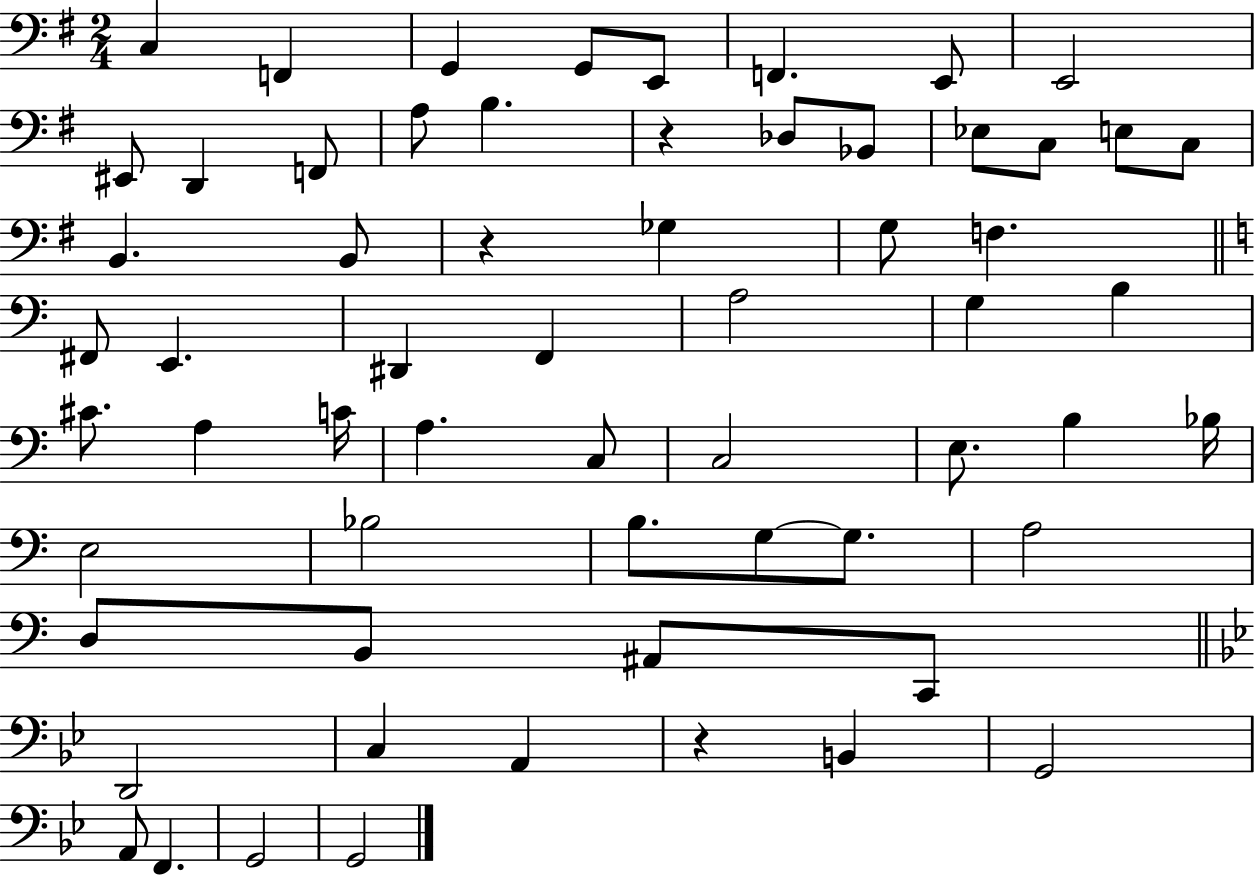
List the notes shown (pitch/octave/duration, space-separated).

C3/q F2/q G2/q G2/e E2/e F2/q. E2/e E2/h E#2/e D2/q F2/e A3/e B3/q. R/q Db3/e Bb2/e Eb3/e C3/e E3/e C3/e B2/q. B2/e R/q Gb3/q G3/e F3/q. F#2/e E2/q. D#2/q F2/q A3/h G3/q B3/q C#4/e. A3/q C4/s A3/q. C3/e C3/h E3/e. B3/q Bb3/s E3/h Bb3/h B3/e. G3/e G3/e. A3/h D3/e B2/e A#2/e C2/e D2/h C3/q A2/q R/q B2/q G2/h A2/e F2/q. G2/h G2/h